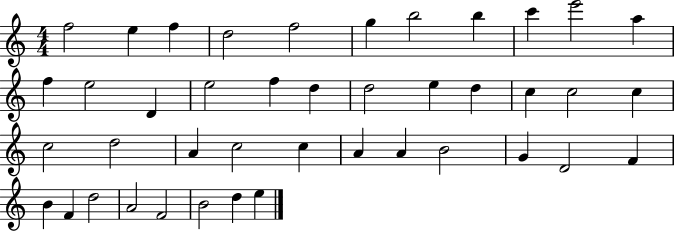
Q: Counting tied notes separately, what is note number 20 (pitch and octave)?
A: D5